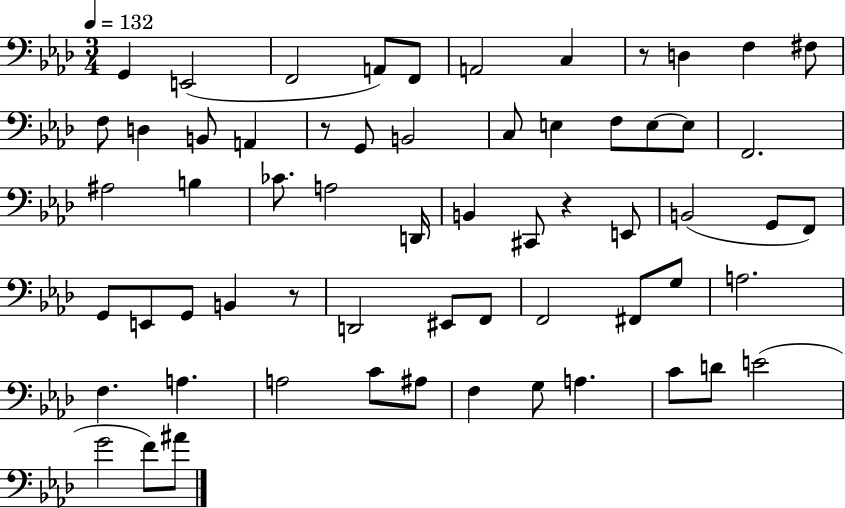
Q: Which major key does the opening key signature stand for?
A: Ab major